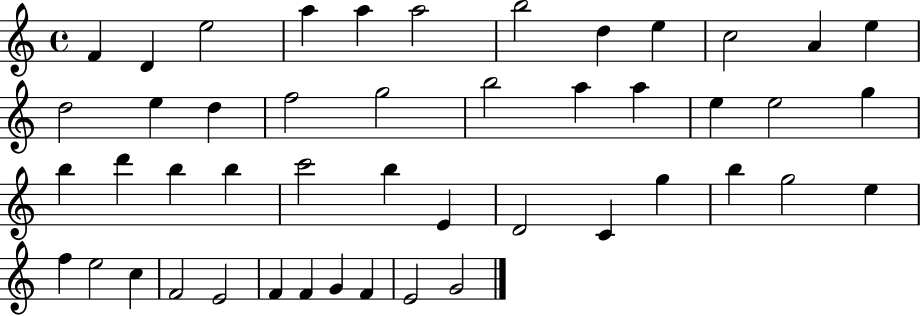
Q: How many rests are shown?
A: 0